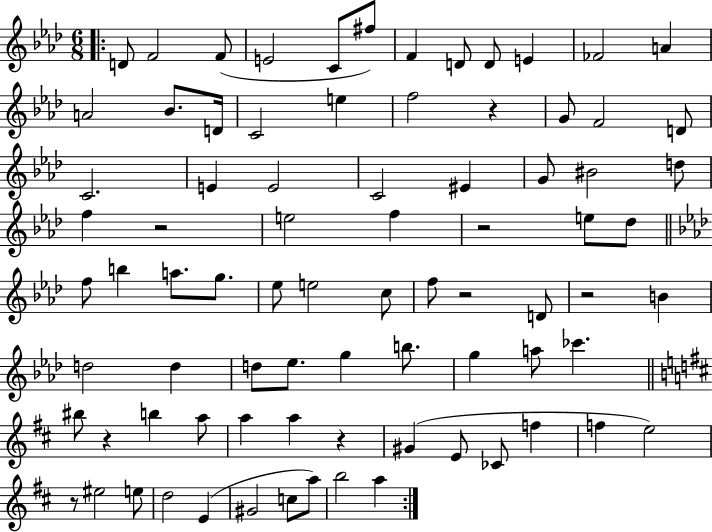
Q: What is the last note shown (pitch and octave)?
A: A5